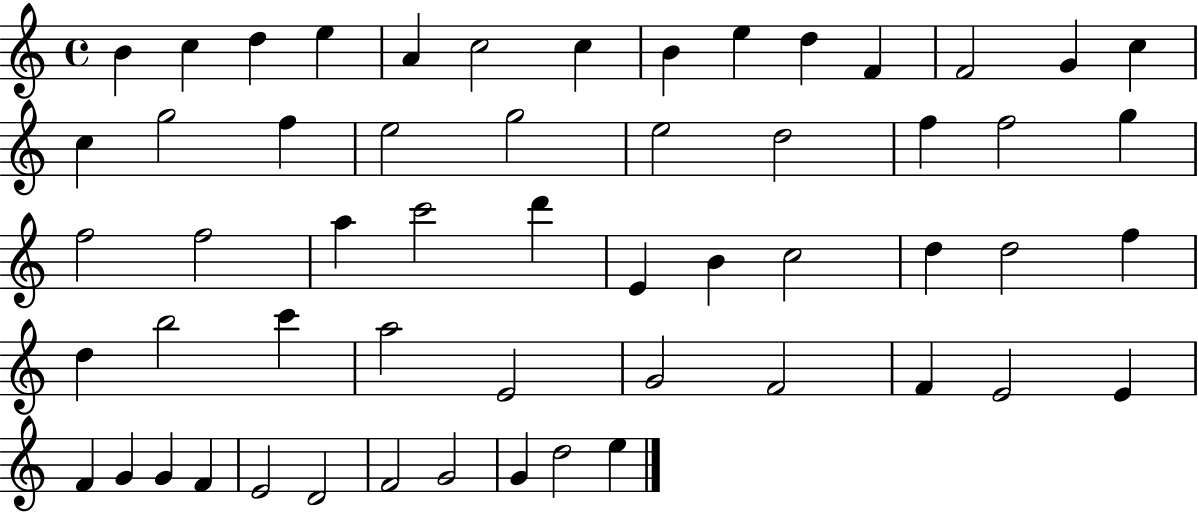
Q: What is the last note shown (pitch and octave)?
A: E5